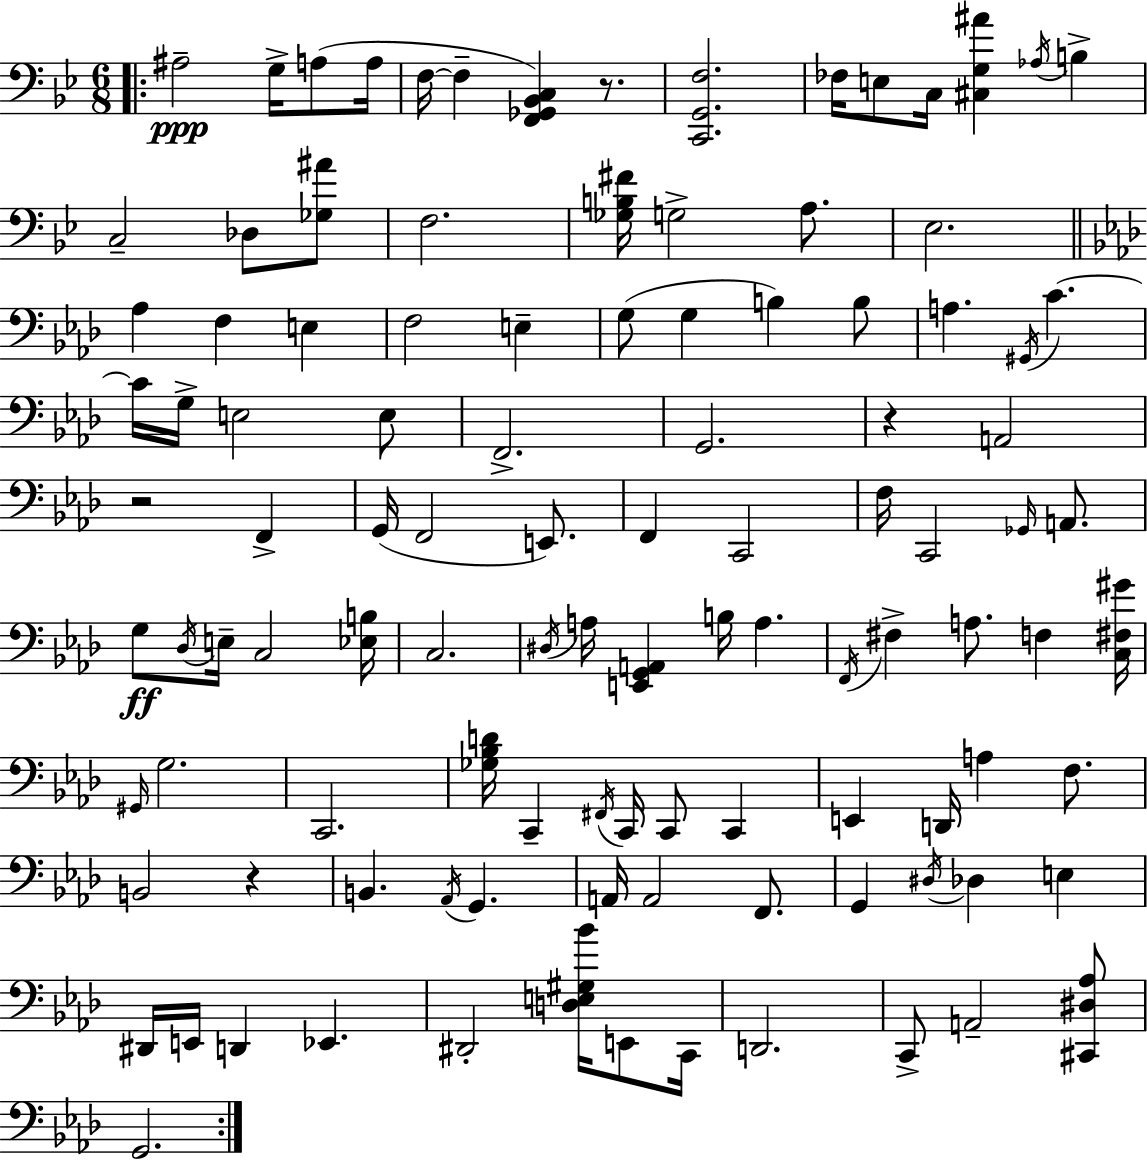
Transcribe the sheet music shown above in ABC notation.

X:1
T:
M:6/8
L:1/8
K:Gm clef=bass
|: !ppp!!tenuto!^A,4 !accent!G,/2 (=A, =A,/2 | F,/2- !tenuto!F,2 [F,,_G,,B,,C,]2) z3/2 | [C,,G,,F,]6 | _F,/2 =E, C,/2 [^C,G,^A]2 {/_A,/2} !accent!=B,2 |
!tenuto!C,4 _D, [_G,^A] | F,6 | [_G,=B,^F]/2 !accent!=G,4 A,3/2 | E,6 ||
K:Fm clef=bass
A,2 F,2 =E,2 | F,4 !tenuto!=E,2 | (G, G,2 =B,2) =B, | =A,3 {/^G,,/2} C3- |
C/2 !accent!G,/2 =E,4 =E, | !accent!F,,6 | G,,6 | z2 =A,,4 |
z4 !accent!F,,2 | (G,,/2 F,,4 =E,,3/2) | F,,2 C,,4 | F,/2 C,,4 {_G,,/2} =A,,3/2 |
!ff!G, {/D,/2} !tenuto!=E,/2 C,4 [_E,=B,]/2 | C,6 | {/^D,/2} =A,/2 [=E,,G,,=A,,]2 =B,/2 =A,3 | {/F,,/2} !accent!^F,2 =A,3/2 =F,2 [C,^F,^G]/2 |
{^G,,/2} =G,6 | C,,6 | [_G,B,=D]/2 !tenuto!C,,2 {/^F,,/2} C,,/2 C,, C,,2 | =E,,2 =D,,/2 =A,2 F,3/2 |
=B,,4 z2 | =B,,3 {/A,,/2} G,,3 | =A,,/2 =A,,4 F,,3/2 | G,,2 {/^D,/2} _D,2 =E,2 |
^D,,/2 =E,,/2 =D,,2 _E,,3 | .^D,,4 [=D,=E,^G,B]/2 =E,, C,,/2 | =D,,6 | !accent!C,, !tenuto!=A,,4 [^C,,^D,_A,] |
G,,6 :|